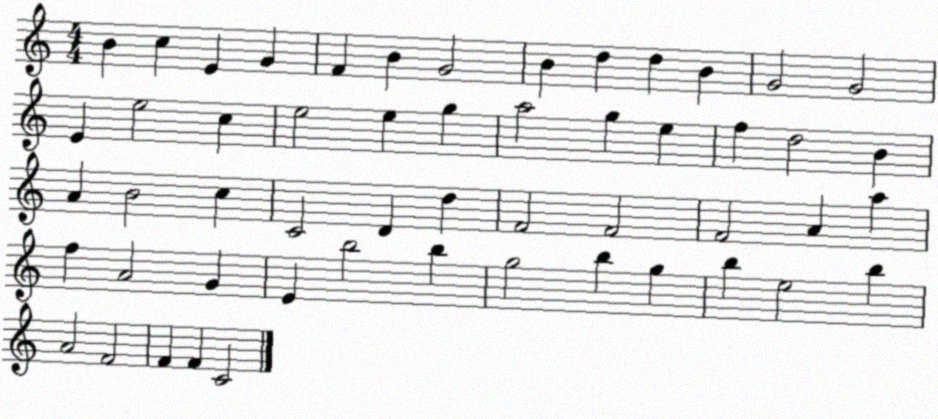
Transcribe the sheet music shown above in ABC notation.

X:1
T:
M:4/4
L:1/8
K:C
B2 c2 E2 G2 | F2 B2 G4 | B2 d2 d2 B2 | G4 G4 |
E2 e4 c2 | e4 e2 g2 | a4 g2 e2 | f2 d4 B2 |
A2 B4 c2 | C4 D2 d2 | F4 F4 | F4 A2 a2 |
f2 A4 G2 | E2 b4 b2 | g4 b2 g2 | b2 e4 b2 |
A4 F4 | F2 F2 C4 |]